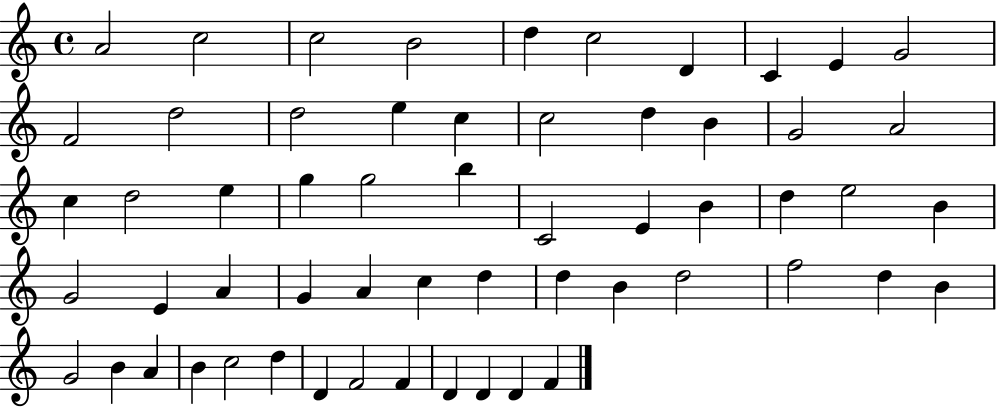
A4/h C5/h C5/h B4/h D5/q C5/h D4/q C4/q E4/q G4/h F4/h D5/h D5/h E5/q C5/q C5/h D5/q B4/q G4/h A4/h C5/q D5/h E5/q G5/q G5/h B5/q C4/h E4/q B4/q D5/q E5/h B4/q G4/h E4/q A4/q G4/q A4/q C5/q D5/q D5/q B4/q D5/h F5/h D5/q B4/q G4/h B4/q A4/q B4/q C5/h D5/q D4/q F4/h F4/q D4/q D4/q D4/q F4/q